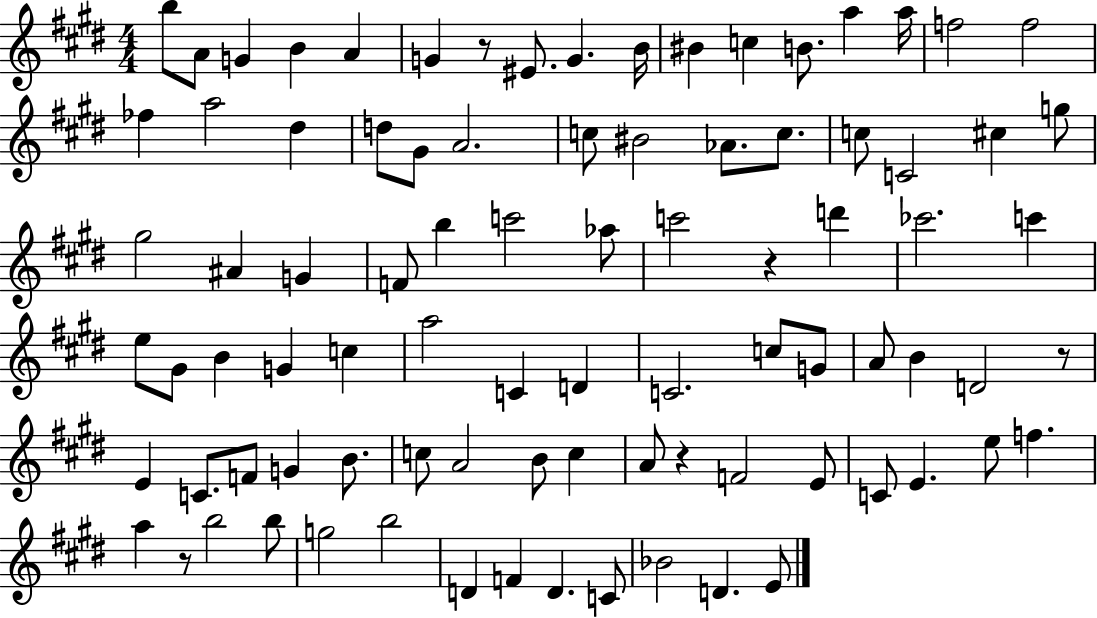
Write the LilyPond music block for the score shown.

{
  \clef treble
  \numericTimeSignature
  \time 4/4
  \key e \major
  b''8 a'8 g'4 b'4 a'4 | g'4 r8 eis'8. g'4. b'16 | bis'4 c''4 b'8. a''4 a''16 | f''2 f''2 | \break fes''4 a''2 dis''4 | d''8 gis'8 a'2. | c''8 bis'2 aes'8. c''8. | c''8 c'2 cis''4 g''8 | \break gis''2 ais'4 g'4 | f'8 b''4 c'''2 aes''8 | c'''2 r4 d'''4 | ces'''2. c'''4 | \break e''8 gis'8 b'4 g'4 c''4 | a''2 c'4 d'4 | c'2. c''8 g'8 | a'8 b'4 d'2 r8 | \break e'4 c'8. f'8 g'4 b'8. | c''8 a'2 b'8 c''4 | a'8 r4 f'2 e'8 | c'8 e'4. e''8 f''4. | \break a''4 r8 b''2 b''8 | g''2 b''2 | d'4 f'4 d'4. c'8 | bes'2 d'4. e'8 | \break \bar "|."
}